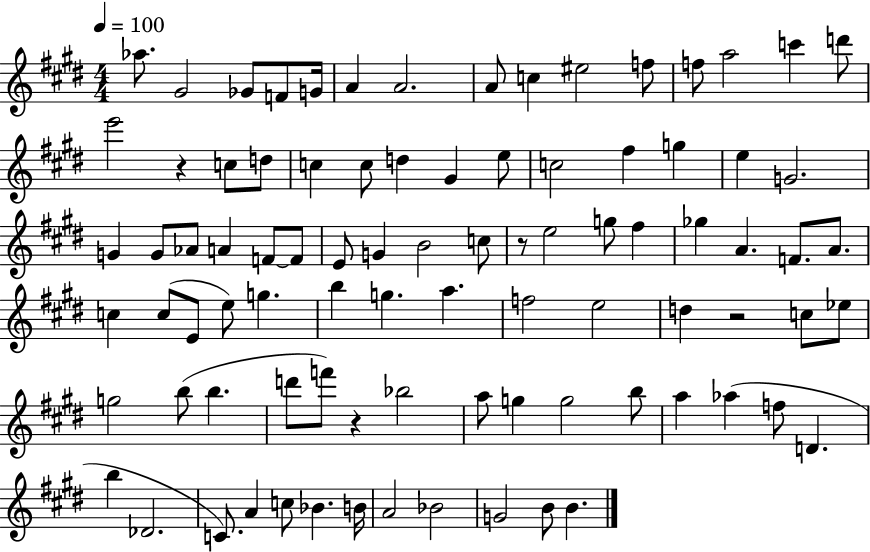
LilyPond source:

{
  \clef treble
  \numericTimeSignature
  \time 4/4
  \key e \major
  \tempo 4 = 100
  aes''8. gis'2 ges'8 f'8 g'16 | a'4 a'2. | a'8 c''4 eis''2 f''8 | f''8 a''2 c'''4 d'''8 | \break e'''2 r4 c''8 d''8 | c''4 c''8 d''4 gis'4 e''8 | c''2 fis''4 g''4 | e''4 g'2. | \break g'4 g'8 aes'8 a'4 f'8~ f'8 | e'8 g'4 b'2 c''8 | r8 e''2 g''8 fis''4 | ges''4 a'4. f'8. a'8. | \break c''4 c''8( e'8 e''8) g''4. | b''4 g''4. a''4. | f''2 e''2 | d''4 r2 c''8 ees''8 | \break g''2 b''8( b''4. | d'''8 f'''8) r4 bes''2 | a''8 g''4 g''2 b''8 | a''4 aes''4( f''8 d'4. | \break b''4 des'2. | c'8.) a'4 c''8 bes'4. b'16 | a'2 bes'2 | g'2 b'8 b'4. | \break \bar "|."
}